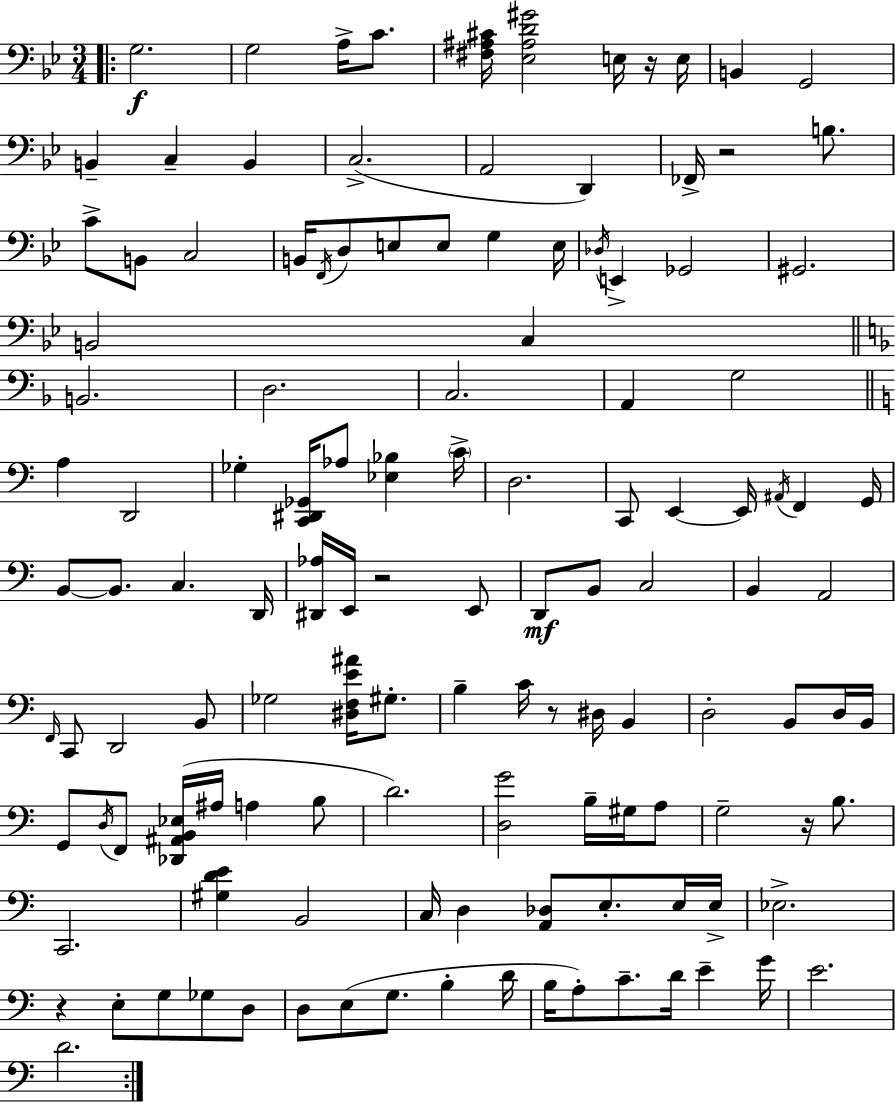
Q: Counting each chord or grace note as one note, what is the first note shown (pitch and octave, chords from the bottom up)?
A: G3